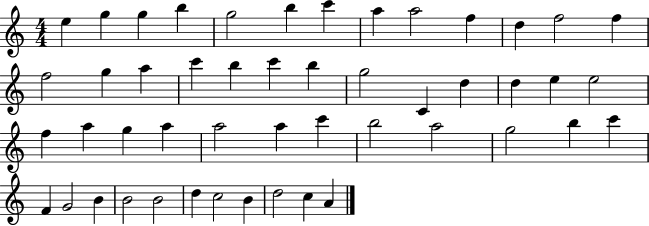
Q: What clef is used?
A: treble